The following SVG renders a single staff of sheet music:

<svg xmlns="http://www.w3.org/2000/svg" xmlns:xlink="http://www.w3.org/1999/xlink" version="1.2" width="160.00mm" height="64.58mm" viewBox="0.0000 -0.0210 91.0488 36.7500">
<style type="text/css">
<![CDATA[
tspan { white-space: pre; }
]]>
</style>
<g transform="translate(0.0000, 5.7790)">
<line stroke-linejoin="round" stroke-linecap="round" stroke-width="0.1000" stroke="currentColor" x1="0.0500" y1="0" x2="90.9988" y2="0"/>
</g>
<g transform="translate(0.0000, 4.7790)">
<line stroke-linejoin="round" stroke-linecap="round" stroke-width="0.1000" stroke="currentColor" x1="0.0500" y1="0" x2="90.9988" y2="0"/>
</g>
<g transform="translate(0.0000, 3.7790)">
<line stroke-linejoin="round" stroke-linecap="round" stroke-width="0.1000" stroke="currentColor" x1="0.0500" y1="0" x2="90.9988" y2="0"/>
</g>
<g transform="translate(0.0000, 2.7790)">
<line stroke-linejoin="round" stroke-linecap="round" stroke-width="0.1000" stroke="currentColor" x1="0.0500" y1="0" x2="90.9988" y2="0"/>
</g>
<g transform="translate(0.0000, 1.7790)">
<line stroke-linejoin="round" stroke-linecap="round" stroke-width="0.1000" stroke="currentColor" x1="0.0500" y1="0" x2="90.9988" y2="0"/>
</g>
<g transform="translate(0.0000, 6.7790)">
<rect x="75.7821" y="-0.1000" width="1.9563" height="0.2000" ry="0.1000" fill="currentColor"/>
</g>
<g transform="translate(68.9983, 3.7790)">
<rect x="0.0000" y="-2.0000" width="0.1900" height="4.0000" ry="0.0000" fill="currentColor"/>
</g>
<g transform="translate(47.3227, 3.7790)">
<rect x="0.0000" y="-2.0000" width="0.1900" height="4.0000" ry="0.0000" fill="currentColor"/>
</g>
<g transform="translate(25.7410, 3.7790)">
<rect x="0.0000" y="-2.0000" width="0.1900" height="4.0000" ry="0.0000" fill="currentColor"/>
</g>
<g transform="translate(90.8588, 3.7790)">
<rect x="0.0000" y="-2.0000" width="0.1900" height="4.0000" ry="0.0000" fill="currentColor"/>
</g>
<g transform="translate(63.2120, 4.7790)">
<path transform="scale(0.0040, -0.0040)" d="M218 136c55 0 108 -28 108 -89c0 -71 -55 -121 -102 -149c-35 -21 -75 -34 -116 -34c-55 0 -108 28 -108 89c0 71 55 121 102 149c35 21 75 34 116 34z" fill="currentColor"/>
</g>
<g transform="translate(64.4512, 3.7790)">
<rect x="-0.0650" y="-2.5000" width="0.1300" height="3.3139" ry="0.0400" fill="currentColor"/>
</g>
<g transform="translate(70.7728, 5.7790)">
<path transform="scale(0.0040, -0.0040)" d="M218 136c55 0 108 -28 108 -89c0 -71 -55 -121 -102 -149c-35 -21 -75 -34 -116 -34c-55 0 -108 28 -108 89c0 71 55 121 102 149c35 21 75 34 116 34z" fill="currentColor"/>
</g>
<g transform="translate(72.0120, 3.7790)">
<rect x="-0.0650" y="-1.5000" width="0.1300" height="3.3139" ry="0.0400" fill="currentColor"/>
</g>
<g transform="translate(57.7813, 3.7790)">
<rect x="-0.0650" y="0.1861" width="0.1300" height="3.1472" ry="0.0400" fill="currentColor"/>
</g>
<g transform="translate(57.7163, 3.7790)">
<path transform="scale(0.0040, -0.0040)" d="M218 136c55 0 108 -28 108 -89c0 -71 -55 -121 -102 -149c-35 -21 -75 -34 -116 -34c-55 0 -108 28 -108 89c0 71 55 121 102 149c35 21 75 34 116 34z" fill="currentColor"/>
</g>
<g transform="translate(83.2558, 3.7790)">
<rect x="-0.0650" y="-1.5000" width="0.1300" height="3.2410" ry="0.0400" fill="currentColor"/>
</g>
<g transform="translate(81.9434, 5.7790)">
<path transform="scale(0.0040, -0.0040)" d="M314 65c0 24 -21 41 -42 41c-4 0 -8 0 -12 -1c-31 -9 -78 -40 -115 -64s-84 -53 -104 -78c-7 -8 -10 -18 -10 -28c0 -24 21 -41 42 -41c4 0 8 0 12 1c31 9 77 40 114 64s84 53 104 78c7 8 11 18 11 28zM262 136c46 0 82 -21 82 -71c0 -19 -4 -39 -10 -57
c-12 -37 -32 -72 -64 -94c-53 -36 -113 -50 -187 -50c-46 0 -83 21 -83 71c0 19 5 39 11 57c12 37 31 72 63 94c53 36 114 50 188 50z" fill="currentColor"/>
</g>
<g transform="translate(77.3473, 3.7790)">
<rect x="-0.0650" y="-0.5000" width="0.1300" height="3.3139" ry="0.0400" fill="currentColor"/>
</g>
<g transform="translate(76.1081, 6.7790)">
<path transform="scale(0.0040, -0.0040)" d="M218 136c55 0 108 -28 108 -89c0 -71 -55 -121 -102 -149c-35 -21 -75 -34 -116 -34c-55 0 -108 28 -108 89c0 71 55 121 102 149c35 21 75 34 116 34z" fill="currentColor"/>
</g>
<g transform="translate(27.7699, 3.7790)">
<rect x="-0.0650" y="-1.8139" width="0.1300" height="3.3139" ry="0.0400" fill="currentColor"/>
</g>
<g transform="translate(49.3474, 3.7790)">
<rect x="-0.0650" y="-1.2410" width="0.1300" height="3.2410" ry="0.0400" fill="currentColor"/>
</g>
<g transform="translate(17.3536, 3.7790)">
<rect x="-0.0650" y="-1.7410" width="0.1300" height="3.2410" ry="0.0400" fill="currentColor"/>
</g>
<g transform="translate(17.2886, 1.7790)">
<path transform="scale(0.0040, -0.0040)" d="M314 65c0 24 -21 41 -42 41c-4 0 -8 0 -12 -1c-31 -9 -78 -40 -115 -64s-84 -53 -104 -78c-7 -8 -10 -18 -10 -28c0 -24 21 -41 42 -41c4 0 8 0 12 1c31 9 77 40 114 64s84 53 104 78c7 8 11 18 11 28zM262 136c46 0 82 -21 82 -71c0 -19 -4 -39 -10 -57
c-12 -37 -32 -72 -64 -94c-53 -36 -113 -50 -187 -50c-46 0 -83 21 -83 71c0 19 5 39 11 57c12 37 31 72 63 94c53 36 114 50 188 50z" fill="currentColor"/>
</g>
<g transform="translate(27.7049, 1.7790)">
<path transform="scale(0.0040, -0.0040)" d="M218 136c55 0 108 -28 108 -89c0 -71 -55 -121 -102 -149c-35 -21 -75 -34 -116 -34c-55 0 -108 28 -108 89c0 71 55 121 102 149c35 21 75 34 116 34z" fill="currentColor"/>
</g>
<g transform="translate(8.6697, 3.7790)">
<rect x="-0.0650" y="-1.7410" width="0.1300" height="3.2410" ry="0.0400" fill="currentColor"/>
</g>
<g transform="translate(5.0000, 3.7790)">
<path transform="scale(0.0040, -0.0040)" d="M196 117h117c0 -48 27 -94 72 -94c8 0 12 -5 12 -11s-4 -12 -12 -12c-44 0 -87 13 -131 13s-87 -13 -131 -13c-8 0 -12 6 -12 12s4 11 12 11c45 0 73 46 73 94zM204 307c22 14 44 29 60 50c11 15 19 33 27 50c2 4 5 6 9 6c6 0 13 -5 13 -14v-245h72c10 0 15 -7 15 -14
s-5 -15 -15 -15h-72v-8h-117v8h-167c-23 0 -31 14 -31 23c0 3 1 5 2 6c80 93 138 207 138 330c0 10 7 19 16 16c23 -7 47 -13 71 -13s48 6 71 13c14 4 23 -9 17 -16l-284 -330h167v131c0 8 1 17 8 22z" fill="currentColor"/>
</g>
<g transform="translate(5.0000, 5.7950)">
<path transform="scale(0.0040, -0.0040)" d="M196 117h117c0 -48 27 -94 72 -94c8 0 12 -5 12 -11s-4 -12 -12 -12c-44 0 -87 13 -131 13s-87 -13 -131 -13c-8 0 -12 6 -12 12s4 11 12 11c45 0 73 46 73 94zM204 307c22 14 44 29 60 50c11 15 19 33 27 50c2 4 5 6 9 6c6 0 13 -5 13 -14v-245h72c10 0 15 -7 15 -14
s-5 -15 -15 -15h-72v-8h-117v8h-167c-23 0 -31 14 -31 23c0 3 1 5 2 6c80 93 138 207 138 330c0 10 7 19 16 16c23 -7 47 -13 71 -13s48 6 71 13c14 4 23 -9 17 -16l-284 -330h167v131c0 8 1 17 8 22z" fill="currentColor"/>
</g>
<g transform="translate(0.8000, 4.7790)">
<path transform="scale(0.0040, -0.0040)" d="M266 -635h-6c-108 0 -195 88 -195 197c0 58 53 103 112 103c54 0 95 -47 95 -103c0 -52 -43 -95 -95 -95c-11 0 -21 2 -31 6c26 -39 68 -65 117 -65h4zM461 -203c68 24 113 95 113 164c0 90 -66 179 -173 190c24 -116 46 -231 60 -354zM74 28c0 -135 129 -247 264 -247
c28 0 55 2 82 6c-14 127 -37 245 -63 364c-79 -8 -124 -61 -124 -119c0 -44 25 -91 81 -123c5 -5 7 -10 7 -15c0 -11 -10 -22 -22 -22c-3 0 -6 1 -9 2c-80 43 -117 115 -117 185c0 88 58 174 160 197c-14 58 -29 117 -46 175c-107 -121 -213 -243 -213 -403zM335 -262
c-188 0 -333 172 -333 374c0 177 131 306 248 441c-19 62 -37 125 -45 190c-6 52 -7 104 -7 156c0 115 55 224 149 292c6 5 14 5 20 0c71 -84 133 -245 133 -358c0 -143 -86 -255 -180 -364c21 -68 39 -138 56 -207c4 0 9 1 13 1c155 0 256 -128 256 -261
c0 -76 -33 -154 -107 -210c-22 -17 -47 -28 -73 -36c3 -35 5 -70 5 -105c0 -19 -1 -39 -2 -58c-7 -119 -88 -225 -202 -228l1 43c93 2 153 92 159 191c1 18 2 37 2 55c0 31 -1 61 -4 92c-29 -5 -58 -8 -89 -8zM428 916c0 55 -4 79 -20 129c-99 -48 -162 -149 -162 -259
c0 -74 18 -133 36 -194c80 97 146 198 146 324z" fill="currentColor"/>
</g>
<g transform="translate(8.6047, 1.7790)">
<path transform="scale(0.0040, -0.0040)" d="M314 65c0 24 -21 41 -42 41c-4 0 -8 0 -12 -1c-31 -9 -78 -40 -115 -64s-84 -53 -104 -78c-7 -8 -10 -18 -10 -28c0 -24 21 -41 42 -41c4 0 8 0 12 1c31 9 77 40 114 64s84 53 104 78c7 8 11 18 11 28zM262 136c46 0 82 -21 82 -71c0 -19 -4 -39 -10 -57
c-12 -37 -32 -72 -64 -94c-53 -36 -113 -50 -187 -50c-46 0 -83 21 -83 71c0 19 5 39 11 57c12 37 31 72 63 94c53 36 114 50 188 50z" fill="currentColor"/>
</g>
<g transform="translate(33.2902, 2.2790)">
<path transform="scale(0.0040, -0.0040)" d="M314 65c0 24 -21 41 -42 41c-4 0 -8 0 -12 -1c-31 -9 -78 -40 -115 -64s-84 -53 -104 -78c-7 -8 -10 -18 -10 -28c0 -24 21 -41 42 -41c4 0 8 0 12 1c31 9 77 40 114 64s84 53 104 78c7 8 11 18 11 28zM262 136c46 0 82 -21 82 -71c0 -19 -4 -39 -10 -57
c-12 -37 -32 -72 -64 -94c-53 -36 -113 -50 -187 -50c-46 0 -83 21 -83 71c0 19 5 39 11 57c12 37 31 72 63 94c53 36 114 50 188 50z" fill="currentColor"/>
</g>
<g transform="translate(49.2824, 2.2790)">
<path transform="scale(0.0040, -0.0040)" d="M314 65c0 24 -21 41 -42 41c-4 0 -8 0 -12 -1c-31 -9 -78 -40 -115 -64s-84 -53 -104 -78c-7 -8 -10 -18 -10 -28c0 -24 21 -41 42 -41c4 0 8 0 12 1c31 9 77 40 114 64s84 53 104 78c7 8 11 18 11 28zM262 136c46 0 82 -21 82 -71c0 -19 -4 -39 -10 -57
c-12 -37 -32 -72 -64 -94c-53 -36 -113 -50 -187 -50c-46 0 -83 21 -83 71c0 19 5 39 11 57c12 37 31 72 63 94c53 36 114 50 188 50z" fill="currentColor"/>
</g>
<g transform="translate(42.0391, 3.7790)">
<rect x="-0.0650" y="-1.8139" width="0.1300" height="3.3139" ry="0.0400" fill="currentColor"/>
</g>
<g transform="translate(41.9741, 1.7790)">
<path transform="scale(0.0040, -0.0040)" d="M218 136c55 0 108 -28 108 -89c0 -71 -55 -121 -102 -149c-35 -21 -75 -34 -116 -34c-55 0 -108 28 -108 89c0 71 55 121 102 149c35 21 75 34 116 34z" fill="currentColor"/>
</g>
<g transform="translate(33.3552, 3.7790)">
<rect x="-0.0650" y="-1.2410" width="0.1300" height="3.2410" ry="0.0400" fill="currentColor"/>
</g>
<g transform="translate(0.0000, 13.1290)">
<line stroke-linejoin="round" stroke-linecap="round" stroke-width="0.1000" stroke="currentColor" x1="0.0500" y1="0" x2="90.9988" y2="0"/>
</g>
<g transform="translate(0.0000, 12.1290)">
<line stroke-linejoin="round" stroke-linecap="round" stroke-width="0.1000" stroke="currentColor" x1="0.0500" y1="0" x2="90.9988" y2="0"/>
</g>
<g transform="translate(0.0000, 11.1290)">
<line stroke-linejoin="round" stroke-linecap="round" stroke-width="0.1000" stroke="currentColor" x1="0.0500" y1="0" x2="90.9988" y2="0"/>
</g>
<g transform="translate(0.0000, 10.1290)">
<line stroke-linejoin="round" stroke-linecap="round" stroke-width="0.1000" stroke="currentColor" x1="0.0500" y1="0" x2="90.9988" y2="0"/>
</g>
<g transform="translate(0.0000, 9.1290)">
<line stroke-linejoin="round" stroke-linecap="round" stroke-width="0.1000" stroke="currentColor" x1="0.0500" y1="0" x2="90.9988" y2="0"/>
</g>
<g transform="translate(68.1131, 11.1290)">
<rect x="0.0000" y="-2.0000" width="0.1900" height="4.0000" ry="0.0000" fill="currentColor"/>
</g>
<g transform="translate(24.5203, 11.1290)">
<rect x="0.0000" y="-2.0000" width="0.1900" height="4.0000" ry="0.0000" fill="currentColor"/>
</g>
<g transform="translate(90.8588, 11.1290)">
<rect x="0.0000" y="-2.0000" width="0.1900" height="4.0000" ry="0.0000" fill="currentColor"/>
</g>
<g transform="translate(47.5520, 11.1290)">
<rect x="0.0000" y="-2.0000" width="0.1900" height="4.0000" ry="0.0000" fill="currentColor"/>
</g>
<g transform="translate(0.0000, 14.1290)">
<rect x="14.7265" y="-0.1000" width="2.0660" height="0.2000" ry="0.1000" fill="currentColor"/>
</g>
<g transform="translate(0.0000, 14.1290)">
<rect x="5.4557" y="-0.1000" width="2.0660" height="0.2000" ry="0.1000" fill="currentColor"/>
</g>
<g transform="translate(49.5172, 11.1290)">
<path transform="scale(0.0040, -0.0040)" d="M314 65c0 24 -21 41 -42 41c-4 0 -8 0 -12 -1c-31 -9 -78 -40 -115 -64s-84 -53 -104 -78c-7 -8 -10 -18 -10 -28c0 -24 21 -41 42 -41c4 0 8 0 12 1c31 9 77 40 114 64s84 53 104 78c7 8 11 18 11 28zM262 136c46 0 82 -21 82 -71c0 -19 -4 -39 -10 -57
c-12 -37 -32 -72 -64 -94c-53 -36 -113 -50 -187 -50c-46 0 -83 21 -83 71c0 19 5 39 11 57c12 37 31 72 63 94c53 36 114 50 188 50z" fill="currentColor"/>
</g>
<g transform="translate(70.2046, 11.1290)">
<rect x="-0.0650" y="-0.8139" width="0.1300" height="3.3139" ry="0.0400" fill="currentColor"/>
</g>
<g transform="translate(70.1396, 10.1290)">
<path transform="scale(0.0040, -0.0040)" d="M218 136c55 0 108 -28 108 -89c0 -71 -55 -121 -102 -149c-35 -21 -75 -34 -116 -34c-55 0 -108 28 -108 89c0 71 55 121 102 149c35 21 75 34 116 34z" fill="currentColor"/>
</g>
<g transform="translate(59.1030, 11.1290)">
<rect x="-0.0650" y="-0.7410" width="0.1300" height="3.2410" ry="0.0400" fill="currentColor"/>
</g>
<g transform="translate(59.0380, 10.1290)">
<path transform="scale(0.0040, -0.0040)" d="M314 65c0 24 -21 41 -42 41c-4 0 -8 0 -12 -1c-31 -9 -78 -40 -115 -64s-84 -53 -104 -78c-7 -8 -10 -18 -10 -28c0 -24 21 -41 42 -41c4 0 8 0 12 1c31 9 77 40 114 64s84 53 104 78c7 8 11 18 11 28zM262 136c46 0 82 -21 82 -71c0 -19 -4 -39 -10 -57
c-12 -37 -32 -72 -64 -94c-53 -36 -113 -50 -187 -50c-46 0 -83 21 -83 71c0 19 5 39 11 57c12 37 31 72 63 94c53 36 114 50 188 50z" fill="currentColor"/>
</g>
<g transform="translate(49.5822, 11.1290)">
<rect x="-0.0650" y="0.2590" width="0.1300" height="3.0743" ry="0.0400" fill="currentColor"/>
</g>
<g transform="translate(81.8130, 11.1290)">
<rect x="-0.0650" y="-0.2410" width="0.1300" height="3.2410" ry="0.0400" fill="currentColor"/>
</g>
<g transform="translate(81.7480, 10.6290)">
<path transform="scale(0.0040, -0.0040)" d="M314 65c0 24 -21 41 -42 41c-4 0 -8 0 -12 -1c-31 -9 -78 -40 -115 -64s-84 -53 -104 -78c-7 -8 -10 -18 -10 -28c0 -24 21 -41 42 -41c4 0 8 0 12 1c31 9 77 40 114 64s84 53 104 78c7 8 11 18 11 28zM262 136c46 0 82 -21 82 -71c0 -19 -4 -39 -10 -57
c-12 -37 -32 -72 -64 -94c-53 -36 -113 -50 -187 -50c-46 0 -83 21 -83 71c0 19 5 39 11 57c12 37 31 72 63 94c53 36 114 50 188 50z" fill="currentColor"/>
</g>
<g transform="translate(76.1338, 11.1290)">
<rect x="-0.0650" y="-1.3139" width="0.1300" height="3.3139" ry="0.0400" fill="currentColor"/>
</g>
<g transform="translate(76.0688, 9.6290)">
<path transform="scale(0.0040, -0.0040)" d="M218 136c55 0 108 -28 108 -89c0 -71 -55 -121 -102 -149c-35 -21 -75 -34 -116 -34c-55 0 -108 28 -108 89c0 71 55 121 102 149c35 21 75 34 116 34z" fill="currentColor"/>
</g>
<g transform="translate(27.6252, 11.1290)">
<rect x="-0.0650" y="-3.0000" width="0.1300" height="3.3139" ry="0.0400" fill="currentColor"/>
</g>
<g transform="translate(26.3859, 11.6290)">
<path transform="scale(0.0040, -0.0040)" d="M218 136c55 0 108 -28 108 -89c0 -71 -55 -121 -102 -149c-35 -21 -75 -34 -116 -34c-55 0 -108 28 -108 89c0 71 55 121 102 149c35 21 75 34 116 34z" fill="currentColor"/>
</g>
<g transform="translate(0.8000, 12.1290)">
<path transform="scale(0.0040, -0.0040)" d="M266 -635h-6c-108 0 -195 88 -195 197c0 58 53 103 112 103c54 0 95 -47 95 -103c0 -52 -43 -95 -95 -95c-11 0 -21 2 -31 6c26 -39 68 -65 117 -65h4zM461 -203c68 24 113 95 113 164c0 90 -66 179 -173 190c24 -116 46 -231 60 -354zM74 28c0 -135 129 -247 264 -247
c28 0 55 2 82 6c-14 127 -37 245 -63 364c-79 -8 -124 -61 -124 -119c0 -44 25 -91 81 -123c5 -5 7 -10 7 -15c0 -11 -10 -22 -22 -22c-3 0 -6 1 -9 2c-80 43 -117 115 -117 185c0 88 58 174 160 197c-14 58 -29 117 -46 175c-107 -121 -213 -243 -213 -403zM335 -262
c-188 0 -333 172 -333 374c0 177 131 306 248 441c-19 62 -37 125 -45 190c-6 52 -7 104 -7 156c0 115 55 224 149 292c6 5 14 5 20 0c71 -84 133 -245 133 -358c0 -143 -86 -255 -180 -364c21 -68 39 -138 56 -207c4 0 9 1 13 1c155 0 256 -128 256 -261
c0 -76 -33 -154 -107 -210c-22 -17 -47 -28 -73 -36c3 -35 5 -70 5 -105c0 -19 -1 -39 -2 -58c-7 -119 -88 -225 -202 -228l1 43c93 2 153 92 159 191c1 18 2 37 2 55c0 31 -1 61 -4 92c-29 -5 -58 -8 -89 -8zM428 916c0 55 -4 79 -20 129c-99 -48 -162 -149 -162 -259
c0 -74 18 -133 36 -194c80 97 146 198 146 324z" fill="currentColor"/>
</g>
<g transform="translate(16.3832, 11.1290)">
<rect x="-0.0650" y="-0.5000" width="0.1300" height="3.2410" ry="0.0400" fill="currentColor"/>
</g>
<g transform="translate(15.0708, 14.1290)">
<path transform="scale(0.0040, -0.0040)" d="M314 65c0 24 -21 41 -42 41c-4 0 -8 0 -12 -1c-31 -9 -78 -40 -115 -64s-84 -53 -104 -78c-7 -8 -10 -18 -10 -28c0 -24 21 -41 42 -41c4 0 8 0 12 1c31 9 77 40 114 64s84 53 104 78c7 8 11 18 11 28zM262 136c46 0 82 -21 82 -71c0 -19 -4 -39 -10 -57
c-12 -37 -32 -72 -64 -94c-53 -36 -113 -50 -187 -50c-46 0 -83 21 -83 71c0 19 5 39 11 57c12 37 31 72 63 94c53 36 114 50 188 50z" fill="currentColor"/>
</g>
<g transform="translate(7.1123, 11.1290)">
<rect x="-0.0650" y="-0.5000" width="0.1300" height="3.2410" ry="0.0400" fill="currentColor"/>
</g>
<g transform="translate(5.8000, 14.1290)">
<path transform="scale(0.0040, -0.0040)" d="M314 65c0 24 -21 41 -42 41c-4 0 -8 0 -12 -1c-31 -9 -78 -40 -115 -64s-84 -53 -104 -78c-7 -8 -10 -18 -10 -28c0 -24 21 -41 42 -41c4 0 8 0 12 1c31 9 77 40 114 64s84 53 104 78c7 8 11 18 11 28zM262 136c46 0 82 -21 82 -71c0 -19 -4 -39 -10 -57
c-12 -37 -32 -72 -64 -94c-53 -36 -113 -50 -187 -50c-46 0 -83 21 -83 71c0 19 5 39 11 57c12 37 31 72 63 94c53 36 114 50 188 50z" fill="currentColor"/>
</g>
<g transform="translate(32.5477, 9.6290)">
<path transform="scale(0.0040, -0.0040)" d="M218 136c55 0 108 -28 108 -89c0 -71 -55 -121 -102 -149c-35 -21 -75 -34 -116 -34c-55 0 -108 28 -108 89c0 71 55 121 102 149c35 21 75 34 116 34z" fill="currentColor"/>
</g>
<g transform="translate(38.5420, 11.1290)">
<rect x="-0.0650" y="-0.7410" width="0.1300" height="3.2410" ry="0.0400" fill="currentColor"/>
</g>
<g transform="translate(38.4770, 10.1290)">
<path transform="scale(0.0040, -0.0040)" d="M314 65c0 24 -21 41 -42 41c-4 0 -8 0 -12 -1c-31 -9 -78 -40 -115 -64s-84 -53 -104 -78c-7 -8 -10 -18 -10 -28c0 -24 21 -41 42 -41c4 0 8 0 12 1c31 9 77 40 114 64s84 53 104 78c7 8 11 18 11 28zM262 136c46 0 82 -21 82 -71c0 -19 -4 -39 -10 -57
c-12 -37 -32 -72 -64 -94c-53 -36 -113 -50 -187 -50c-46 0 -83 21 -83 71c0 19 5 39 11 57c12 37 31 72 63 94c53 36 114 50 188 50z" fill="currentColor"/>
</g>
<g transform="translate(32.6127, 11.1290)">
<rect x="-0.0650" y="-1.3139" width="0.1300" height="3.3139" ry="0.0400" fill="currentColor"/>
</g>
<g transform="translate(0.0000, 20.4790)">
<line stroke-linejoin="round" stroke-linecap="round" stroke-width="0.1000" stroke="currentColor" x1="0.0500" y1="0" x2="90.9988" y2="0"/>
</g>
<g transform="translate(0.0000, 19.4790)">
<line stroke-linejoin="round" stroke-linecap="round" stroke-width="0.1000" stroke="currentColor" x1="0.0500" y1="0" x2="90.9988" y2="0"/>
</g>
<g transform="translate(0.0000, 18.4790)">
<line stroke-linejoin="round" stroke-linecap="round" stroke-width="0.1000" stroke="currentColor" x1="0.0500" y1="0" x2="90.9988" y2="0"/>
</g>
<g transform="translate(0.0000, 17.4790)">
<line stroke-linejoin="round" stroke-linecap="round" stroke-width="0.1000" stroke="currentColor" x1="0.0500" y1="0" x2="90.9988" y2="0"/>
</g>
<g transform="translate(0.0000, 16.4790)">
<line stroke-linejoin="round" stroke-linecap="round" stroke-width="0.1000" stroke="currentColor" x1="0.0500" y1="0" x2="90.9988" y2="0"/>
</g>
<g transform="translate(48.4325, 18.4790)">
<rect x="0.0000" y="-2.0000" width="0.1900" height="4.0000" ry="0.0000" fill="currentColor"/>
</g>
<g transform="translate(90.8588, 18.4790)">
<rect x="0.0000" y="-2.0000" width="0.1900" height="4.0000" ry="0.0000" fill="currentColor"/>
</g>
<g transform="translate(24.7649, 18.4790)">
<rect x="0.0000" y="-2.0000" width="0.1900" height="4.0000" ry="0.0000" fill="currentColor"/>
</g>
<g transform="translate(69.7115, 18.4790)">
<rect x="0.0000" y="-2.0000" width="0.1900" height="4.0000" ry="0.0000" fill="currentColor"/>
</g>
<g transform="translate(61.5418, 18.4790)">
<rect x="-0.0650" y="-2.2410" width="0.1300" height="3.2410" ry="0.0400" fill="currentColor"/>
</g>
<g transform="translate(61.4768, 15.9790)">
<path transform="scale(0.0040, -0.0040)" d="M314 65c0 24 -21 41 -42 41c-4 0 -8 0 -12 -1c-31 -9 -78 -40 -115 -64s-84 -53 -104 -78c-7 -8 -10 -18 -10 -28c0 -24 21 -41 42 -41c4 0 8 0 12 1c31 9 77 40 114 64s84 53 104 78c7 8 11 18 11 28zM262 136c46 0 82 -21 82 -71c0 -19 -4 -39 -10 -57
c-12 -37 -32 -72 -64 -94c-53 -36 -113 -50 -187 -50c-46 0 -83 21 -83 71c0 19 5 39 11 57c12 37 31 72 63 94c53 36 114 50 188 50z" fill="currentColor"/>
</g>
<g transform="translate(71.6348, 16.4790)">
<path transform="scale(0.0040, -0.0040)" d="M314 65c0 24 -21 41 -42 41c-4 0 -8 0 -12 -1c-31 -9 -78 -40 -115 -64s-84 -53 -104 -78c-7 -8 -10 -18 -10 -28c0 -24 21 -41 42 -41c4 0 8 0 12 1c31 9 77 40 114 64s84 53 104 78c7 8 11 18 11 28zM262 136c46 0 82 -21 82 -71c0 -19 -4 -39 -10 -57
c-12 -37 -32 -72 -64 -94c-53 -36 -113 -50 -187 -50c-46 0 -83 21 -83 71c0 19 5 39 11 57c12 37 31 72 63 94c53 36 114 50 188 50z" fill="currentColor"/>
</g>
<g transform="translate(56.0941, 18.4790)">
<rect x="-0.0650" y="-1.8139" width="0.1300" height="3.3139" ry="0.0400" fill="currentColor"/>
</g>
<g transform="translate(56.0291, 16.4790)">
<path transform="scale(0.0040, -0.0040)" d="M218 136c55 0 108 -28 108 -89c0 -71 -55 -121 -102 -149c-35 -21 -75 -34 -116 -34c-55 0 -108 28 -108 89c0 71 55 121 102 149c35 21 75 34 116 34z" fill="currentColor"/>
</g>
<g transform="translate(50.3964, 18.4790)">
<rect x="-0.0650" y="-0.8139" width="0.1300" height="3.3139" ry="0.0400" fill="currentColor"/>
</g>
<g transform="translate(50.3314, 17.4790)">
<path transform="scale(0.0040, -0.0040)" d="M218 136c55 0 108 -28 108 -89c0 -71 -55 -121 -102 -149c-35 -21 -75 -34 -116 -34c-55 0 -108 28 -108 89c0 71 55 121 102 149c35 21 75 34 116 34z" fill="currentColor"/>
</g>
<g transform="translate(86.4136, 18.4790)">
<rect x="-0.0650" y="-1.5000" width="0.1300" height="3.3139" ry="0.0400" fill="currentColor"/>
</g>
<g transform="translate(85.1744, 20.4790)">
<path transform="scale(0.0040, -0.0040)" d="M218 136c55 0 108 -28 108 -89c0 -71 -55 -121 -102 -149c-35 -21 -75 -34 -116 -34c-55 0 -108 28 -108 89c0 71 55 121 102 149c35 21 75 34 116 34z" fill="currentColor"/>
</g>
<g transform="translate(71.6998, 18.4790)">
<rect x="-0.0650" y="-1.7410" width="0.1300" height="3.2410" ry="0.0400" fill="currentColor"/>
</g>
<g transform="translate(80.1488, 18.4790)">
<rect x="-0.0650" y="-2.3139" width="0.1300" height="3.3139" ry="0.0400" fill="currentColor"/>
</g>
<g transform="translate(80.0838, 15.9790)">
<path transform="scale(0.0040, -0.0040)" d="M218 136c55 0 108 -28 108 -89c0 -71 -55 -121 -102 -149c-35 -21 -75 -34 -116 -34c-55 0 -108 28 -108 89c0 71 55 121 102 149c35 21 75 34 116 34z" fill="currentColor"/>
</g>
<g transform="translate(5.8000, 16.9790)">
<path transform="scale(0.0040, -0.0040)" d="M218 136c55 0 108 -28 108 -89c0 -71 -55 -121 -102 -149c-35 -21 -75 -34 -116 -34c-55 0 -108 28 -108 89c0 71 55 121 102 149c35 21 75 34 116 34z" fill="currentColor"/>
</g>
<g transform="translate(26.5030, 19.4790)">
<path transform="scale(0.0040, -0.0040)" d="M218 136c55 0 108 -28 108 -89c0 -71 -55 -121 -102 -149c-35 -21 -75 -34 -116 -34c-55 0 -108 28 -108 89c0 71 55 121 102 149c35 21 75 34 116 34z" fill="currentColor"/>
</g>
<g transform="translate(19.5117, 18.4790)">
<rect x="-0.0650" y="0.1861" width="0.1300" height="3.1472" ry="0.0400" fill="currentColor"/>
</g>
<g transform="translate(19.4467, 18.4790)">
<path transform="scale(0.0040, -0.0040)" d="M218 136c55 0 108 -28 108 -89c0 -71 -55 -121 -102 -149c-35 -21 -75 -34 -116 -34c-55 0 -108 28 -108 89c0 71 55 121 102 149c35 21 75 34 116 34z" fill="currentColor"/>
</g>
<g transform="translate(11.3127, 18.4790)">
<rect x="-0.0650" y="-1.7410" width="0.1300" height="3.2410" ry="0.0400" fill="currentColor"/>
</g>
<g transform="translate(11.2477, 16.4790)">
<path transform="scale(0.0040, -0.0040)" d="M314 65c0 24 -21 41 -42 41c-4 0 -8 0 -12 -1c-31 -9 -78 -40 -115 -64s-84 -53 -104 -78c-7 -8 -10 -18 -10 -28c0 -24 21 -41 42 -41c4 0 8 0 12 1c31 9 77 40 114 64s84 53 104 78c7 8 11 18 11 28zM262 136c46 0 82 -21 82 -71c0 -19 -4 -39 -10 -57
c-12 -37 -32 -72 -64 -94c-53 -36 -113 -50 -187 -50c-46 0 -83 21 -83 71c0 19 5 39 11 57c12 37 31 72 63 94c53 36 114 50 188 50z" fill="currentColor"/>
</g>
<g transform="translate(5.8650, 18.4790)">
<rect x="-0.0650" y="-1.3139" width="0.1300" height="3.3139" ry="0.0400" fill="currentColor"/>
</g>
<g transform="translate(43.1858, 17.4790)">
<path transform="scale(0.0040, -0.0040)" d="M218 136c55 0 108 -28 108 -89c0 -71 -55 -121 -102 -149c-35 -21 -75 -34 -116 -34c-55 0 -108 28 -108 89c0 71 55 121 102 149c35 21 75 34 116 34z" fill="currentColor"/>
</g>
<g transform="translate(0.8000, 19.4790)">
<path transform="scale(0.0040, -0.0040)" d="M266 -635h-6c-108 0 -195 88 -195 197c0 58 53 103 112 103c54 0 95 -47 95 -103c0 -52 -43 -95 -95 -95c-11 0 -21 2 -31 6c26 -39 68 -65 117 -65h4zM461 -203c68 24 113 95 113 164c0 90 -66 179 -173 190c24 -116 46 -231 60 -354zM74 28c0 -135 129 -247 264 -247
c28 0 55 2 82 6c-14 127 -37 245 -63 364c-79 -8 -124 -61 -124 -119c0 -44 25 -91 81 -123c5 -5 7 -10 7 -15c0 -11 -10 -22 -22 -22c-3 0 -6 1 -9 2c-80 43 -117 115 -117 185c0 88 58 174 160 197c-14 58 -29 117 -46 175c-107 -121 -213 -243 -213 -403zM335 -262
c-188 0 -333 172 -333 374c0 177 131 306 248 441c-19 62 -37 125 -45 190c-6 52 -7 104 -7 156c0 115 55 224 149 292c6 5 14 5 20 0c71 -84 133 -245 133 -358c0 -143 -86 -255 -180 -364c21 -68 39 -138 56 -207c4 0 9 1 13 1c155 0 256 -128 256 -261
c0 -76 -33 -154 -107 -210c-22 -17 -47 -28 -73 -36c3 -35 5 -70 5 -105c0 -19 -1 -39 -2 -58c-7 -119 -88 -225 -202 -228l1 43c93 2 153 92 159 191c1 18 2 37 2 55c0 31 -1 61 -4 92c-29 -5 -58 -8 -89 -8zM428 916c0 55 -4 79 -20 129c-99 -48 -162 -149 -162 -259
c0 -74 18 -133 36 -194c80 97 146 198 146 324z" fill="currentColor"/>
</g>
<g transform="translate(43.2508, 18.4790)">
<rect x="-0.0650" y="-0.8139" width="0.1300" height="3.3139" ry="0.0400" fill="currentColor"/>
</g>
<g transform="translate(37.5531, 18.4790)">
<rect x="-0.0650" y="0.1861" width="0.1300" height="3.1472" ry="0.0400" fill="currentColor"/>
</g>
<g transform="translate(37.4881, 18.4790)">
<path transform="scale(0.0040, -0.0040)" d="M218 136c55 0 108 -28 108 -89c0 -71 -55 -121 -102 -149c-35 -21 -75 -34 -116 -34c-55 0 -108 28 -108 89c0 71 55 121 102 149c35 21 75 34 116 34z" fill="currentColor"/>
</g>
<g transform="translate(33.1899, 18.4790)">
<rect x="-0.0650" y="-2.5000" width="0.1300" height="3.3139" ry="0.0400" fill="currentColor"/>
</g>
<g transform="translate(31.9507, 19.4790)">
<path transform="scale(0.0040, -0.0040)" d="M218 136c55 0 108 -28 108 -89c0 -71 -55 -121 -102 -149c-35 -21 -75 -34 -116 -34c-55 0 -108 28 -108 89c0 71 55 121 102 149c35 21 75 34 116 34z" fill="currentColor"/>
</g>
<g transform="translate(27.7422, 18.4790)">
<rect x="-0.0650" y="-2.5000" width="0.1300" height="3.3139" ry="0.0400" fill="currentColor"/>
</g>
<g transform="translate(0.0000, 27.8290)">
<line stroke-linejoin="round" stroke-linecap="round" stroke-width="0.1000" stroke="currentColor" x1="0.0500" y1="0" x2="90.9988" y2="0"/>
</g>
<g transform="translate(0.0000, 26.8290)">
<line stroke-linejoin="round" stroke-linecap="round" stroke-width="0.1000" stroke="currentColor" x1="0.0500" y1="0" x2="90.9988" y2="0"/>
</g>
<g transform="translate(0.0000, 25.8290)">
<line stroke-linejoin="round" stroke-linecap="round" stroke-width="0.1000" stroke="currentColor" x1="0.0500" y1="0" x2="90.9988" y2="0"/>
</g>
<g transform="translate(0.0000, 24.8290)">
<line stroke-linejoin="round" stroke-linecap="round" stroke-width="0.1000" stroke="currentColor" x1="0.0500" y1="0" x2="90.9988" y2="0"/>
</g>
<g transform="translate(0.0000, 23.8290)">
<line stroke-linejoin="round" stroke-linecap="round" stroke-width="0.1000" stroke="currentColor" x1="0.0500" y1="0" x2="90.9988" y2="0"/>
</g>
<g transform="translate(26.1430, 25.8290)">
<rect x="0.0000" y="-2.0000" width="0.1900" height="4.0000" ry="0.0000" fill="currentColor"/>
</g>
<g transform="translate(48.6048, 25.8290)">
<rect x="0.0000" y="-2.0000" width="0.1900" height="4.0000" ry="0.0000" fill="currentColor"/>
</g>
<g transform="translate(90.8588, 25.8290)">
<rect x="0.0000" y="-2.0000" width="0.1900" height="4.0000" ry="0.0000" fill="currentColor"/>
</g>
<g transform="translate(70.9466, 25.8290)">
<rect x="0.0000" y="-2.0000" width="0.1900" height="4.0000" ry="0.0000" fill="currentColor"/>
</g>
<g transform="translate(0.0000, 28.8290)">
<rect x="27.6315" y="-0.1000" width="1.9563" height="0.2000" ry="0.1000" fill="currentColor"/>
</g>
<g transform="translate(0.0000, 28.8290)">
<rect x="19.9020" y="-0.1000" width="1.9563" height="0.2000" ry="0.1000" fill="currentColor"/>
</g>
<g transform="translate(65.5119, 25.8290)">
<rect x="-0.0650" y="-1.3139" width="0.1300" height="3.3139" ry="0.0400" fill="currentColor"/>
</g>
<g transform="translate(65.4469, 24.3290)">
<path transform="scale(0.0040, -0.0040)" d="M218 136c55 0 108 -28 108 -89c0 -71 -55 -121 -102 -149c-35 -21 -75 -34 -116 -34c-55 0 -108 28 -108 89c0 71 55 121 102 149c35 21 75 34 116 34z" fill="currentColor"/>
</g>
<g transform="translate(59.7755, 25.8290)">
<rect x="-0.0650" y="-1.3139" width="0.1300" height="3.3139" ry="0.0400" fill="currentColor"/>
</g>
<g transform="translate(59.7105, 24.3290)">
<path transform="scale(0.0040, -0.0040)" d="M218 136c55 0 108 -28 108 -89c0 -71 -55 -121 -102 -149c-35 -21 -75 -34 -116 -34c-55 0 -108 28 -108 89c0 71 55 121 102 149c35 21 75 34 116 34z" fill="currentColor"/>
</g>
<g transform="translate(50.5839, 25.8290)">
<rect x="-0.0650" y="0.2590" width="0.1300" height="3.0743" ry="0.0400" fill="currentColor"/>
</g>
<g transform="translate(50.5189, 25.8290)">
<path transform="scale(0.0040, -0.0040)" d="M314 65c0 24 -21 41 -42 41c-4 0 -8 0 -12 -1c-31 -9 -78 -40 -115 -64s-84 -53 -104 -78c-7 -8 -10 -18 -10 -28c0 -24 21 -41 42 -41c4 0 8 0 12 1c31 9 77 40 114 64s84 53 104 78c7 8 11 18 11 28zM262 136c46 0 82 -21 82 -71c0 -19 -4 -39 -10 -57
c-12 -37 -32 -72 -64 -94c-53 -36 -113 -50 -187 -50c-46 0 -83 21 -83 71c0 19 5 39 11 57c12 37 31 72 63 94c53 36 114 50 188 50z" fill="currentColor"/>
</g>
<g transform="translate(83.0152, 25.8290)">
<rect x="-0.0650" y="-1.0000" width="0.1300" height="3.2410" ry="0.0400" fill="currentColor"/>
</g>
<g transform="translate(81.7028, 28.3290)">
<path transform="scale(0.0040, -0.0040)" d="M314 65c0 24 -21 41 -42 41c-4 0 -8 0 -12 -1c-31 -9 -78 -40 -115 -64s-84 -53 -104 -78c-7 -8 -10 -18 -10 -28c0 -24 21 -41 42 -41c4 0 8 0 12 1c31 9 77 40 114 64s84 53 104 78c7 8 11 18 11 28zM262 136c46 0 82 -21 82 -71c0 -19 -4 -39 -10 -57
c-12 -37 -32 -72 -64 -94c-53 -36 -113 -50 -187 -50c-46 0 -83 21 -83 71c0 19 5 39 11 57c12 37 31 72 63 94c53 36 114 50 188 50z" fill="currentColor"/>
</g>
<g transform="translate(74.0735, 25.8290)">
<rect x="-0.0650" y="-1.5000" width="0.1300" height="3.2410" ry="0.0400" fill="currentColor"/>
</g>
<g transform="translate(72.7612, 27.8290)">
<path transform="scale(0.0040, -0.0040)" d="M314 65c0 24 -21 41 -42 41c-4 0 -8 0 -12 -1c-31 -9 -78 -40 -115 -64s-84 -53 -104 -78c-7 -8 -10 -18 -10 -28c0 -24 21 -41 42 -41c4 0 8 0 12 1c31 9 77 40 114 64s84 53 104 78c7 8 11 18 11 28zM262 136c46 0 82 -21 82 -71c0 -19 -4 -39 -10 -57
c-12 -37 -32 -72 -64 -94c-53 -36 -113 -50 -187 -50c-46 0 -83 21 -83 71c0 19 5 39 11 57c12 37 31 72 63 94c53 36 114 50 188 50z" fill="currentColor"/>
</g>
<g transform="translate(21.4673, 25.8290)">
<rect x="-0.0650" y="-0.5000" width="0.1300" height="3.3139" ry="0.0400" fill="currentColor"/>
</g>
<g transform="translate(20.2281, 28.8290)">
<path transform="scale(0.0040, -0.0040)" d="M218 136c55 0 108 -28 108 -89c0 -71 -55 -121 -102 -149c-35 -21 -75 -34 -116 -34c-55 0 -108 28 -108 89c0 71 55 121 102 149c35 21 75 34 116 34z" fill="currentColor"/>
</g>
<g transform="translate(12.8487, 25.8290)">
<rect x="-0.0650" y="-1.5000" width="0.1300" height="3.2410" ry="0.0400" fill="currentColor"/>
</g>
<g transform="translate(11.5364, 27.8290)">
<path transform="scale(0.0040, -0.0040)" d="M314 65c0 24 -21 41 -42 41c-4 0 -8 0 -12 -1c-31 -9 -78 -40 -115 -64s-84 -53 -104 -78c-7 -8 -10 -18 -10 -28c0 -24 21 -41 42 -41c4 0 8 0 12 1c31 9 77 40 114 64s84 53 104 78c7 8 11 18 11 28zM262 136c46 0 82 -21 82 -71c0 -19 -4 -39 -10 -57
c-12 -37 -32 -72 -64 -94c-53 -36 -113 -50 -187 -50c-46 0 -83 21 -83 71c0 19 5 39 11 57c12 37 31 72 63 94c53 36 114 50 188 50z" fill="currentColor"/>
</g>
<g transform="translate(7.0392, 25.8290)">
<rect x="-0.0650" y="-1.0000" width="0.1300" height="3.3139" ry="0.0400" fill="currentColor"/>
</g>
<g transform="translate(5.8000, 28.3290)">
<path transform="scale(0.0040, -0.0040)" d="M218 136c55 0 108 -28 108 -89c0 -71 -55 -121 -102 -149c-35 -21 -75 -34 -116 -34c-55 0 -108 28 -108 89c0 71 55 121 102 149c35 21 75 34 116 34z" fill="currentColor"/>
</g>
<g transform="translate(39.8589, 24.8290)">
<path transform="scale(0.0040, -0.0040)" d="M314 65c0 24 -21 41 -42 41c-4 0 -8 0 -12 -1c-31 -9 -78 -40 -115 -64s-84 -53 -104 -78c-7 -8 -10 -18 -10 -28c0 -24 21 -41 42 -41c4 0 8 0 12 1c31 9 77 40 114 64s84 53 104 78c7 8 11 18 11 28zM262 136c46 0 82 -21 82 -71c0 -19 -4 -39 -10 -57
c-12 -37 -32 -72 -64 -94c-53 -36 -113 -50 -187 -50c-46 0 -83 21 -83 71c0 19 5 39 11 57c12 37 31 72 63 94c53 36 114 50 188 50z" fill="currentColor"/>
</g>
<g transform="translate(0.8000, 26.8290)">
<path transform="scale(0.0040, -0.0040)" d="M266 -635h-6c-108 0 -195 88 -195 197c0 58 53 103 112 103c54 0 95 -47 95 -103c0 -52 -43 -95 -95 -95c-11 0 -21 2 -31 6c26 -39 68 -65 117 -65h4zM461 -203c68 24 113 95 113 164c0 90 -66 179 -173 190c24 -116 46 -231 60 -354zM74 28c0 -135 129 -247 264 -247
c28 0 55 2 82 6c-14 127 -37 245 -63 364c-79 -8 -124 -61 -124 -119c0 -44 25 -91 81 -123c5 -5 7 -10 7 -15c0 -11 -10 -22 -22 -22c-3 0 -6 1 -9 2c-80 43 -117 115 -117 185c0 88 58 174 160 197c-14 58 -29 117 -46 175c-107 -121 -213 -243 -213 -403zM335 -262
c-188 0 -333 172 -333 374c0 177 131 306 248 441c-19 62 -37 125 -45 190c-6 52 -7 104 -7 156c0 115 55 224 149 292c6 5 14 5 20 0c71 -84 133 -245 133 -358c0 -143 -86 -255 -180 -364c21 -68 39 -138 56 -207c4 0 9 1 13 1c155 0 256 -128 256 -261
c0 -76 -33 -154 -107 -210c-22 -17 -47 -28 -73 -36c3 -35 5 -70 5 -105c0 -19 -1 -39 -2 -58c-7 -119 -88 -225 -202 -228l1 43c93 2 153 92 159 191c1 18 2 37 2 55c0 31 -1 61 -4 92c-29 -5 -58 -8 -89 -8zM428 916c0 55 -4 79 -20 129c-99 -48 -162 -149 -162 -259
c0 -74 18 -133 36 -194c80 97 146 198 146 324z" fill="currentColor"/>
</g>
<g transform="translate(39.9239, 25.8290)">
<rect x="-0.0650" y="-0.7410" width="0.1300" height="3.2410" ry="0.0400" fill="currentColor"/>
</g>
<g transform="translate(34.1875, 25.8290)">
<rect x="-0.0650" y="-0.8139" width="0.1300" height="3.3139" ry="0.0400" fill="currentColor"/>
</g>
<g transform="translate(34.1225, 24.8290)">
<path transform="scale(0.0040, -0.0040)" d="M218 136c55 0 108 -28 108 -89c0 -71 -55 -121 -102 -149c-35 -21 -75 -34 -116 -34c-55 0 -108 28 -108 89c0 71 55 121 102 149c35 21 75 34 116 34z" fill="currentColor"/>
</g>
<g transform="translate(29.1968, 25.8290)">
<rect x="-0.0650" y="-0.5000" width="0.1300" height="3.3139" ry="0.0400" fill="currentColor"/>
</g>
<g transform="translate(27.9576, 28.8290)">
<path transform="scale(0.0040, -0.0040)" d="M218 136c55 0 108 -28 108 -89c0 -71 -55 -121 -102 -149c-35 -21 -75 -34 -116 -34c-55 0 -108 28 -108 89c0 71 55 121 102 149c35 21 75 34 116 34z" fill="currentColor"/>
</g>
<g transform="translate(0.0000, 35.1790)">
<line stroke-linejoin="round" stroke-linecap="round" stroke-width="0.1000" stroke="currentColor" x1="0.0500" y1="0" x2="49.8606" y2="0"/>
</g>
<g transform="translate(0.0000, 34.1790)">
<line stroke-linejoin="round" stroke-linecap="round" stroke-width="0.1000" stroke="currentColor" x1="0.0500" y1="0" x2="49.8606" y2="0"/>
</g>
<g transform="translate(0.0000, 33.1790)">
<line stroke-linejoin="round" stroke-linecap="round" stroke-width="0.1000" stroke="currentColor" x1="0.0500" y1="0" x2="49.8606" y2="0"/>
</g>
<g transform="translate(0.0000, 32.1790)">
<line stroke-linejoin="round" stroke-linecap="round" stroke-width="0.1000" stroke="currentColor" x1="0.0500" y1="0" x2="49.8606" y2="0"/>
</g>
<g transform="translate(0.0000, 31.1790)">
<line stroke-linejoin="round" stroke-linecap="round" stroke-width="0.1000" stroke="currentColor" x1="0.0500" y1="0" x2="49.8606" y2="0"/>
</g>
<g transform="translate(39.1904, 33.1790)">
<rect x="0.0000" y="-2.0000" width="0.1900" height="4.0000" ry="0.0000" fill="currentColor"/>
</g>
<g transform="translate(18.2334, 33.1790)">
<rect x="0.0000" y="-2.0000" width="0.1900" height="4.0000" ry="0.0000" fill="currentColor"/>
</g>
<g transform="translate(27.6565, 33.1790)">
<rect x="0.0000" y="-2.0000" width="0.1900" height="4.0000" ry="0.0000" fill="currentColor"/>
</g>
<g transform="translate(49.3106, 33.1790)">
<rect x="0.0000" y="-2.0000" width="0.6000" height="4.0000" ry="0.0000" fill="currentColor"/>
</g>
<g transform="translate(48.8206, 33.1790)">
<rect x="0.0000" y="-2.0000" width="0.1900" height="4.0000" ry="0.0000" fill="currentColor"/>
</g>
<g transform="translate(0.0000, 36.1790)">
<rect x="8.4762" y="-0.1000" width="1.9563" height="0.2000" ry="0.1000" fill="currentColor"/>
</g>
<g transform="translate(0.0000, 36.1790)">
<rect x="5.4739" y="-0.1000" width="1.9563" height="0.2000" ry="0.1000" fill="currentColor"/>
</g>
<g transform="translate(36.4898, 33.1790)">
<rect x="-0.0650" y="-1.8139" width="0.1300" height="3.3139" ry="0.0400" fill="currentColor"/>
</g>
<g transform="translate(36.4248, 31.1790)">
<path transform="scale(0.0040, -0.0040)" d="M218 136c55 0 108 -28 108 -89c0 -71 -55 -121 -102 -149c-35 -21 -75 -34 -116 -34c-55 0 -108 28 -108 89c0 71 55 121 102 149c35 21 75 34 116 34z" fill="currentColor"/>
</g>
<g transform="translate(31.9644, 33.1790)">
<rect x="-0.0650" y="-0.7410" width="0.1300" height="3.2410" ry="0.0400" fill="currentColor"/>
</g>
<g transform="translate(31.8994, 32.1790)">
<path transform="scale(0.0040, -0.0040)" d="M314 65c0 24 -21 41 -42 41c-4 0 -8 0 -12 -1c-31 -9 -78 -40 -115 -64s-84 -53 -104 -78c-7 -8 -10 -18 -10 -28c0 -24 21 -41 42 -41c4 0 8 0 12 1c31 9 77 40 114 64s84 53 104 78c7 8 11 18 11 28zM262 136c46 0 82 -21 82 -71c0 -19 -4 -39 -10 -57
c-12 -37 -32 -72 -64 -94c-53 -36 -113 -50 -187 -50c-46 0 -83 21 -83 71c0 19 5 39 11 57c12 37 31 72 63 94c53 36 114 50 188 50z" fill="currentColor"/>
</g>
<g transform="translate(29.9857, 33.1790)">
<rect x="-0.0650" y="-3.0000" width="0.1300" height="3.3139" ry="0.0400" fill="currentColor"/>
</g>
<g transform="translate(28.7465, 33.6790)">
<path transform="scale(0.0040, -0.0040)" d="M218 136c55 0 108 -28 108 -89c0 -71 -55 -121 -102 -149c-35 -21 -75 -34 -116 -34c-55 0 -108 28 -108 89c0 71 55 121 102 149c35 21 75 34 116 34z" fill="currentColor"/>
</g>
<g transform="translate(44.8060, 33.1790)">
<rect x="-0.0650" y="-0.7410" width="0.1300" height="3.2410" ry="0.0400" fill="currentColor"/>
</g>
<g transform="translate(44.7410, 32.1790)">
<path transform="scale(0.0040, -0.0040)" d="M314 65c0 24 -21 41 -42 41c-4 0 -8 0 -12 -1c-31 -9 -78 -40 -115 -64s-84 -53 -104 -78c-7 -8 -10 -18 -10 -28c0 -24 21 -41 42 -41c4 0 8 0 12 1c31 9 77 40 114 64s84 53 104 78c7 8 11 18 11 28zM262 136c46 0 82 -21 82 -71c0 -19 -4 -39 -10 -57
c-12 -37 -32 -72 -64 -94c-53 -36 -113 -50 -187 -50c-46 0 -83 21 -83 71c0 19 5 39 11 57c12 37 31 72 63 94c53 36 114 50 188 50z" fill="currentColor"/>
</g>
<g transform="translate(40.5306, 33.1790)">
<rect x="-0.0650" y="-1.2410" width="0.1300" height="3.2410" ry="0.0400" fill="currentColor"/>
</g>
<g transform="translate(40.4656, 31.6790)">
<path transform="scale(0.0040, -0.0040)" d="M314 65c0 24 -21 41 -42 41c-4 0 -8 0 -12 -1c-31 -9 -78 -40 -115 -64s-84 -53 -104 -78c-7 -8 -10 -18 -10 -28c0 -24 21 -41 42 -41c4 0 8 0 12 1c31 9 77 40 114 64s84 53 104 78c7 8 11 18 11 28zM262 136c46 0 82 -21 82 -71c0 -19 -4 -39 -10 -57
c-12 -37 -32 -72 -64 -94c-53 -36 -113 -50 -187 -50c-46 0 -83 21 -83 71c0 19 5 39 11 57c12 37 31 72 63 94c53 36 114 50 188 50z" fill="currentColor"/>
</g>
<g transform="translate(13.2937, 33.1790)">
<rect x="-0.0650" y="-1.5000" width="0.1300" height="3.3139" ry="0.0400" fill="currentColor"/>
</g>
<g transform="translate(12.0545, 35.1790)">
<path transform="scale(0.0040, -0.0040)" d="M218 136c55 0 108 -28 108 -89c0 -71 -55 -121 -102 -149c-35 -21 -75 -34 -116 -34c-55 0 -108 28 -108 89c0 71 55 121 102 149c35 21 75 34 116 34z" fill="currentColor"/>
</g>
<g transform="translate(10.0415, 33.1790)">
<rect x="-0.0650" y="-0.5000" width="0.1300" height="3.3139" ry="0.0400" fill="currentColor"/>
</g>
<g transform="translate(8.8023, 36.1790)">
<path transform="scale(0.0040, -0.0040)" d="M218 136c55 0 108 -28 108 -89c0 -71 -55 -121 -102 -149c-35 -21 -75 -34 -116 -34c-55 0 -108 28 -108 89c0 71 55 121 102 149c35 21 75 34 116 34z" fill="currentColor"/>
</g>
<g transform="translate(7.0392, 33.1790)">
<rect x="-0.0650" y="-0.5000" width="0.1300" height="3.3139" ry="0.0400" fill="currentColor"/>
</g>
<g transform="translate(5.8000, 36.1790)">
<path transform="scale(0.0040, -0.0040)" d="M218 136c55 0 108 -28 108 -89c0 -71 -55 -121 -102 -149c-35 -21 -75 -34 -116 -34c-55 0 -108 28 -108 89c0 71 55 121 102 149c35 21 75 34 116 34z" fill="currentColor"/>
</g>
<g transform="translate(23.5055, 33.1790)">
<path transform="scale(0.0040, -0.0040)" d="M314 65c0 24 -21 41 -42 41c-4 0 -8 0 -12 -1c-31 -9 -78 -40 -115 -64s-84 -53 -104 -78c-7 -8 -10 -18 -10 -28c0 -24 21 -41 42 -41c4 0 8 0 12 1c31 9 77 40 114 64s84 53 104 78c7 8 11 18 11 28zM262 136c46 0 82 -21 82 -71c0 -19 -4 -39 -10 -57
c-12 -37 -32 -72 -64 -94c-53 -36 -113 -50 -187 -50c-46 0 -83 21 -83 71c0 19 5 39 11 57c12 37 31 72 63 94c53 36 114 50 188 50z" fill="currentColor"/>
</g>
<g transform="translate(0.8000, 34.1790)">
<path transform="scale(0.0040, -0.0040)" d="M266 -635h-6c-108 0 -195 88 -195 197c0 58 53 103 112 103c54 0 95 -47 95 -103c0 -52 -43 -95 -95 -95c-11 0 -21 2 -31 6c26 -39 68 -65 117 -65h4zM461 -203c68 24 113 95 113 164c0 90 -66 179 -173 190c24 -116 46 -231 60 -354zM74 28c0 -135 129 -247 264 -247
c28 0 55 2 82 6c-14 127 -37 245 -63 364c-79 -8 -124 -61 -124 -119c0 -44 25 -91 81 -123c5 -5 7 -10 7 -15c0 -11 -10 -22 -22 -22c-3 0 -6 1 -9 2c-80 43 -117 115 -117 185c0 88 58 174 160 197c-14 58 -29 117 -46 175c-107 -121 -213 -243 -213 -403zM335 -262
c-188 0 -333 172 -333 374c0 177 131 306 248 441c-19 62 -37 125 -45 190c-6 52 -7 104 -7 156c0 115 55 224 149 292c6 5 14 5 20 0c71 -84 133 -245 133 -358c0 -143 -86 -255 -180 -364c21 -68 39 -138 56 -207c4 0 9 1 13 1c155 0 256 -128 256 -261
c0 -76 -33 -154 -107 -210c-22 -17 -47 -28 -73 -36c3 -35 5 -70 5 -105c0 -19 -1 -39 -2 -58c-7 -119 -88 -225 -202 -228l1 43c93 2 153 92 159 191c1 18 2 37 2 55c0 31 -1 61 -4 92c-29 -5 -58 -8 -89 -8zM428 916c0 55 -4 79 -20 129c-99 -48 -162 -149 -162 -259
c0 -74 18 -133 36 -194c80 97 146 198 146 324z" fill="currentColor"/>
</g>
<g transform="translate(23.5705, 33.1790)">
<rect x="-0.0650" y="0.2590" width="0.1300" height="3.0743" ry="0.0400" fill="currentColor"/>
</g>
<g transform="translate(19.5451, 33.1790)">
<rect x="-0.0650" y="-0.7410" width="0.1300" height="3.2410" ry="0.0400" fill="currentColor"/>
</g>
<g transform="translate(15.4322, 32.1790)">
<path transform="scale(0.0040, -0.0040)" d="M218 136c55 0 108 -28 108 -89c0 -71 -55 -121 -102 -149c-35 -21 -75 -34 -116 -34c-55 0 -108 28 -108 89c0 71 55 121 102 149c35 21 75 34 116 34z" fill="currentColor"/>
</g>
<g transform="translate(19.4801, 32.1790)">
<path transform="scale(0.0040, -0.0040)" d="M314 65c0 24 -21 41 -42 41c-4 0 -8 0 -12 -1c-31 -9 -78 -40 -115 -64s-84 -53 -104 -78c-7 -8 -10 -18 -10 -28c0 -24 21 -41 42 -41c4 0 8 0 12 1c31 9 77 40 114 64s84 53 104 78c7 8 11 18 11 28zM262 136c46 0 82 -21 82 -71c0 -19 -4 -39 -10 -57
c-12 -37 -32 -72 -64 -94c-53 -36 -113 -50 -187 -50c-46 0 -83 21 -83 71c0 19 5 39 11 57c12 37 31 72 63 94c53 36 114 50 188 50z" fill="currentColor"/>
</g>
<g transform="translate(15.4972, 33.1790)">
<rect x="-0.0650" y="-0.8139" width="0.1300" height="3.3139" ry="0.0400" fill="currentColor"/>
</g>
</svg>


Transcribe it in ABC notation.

X:1
T:
M:4/4
L:1/8
K:C
f4 f4 | f2 e4 f2 | e4 B2 G2 | E2 C2 E4 |
C4 C4 | A2 e2 d4 | B4 d4 | d2 e2 c4 |
e2 f4 B2 | G2 G2 B2 d2 | d2 f2 g4 | f4 g2 E2 |
D2 E4 C2 | C2 d2 d4 | B4 e2 e2 | E4 D4 |
C2 C2 E2 d2 | d4 B4 | A2 d4 f2 | e4 d4 |]